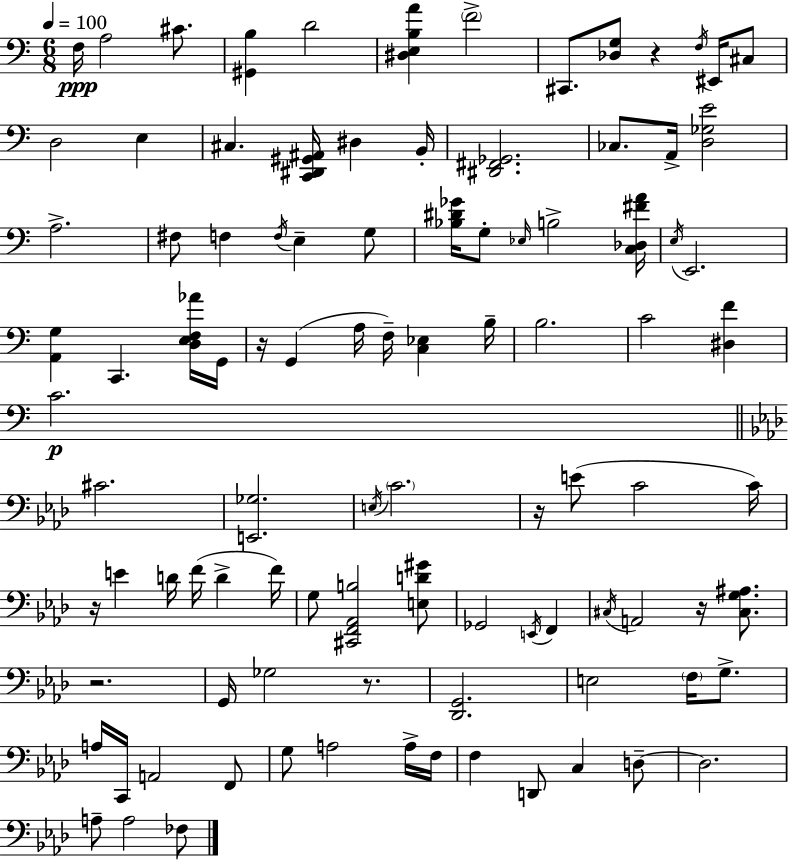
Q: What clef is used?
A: bass